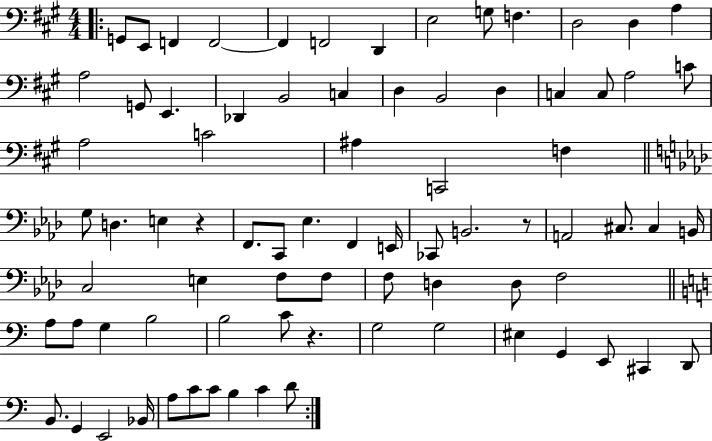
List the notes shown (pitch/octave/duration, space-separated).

G2/e E2/e F2/q F2/h F2/q F2/h D2/q E3/h G3/e F3/q. D3/h D3/q A3/q A3/h G2/e E2/q. Db2/q B2/h C3/q D3/q B2/h D3/q C3/q C3/e A3/h C4/e A3/h C4/h A#3/q C2/h F3/q G3/e D3/q. E3/q R/q F2/e. C2/e Eb3/q. F2/q E2/s Cb2/e B2/h. R/e A2/h C#3/e. C#3/q B2/s C3/h E3/q F3/e F3/e F3/e D3/q D3/e F3/h A3/e A3/e G3/q B3/h B3/h C4/e R/q. G3/h G3/h E#3/q G2/q E2/e C#2/q D2/e B2/e. G2/q E2/h Bb2/s A3/e C4/e C4/e B3/q C4/q D4/e